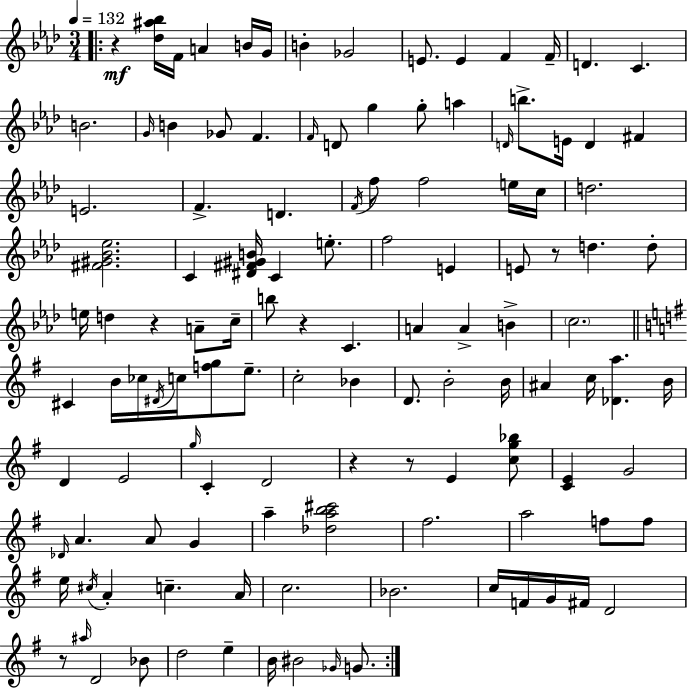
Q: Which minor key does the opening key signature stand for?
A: F minor